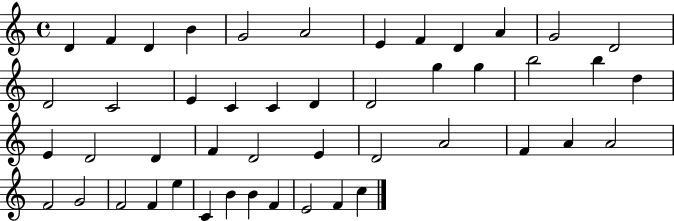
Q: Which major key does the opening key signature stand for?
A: C major